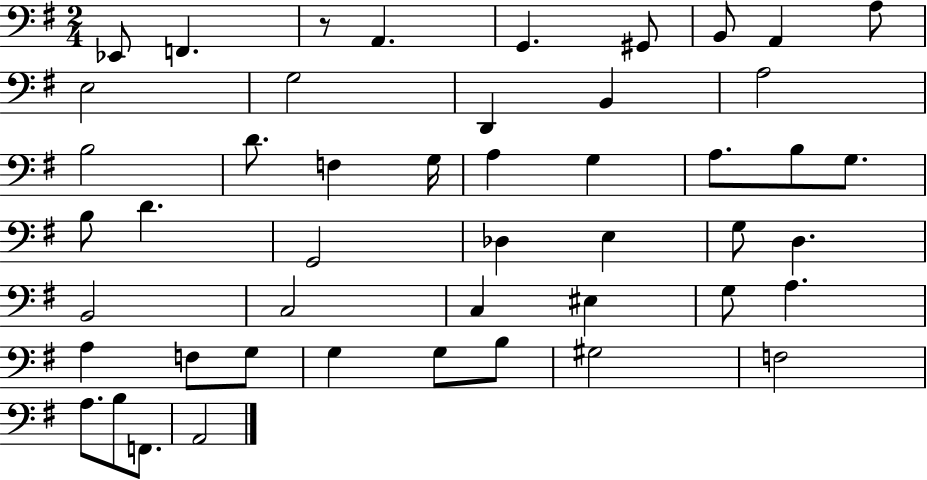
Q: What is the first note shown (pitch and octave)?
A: Eb2